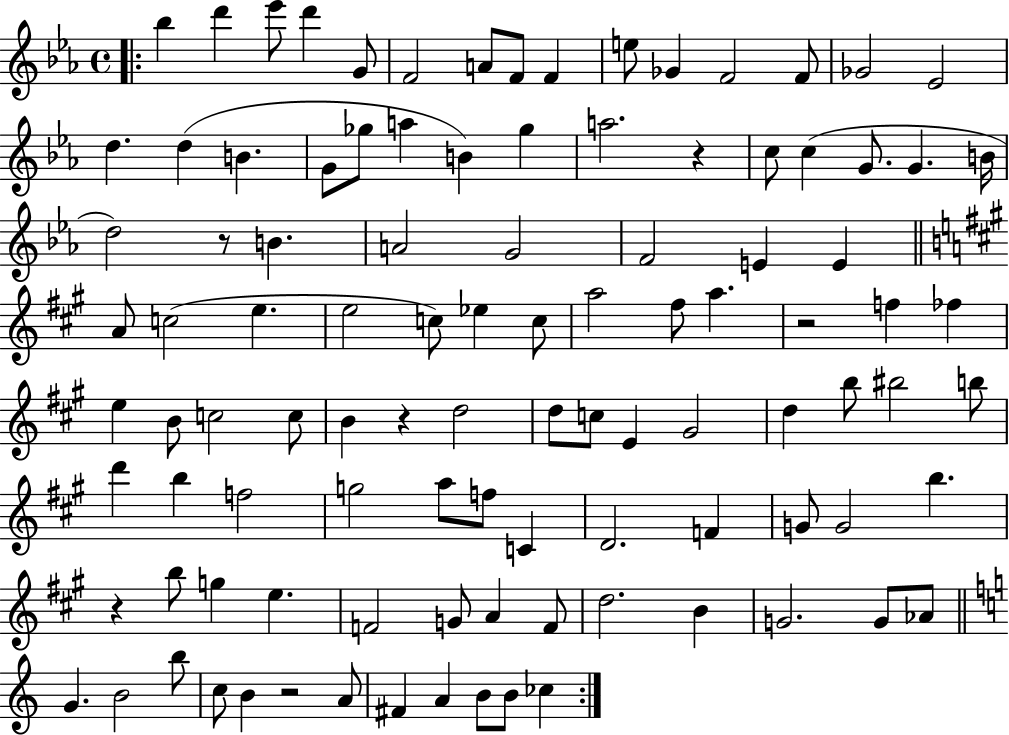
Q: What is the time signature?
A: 4/4